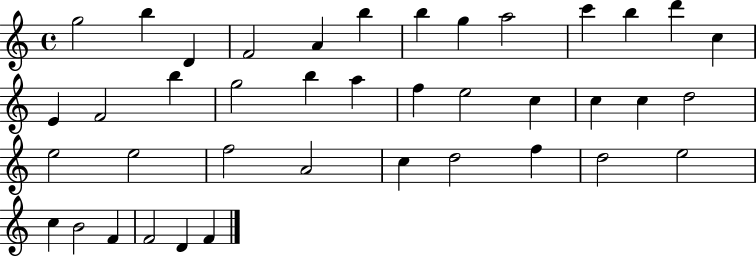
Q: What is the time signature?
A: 4/4